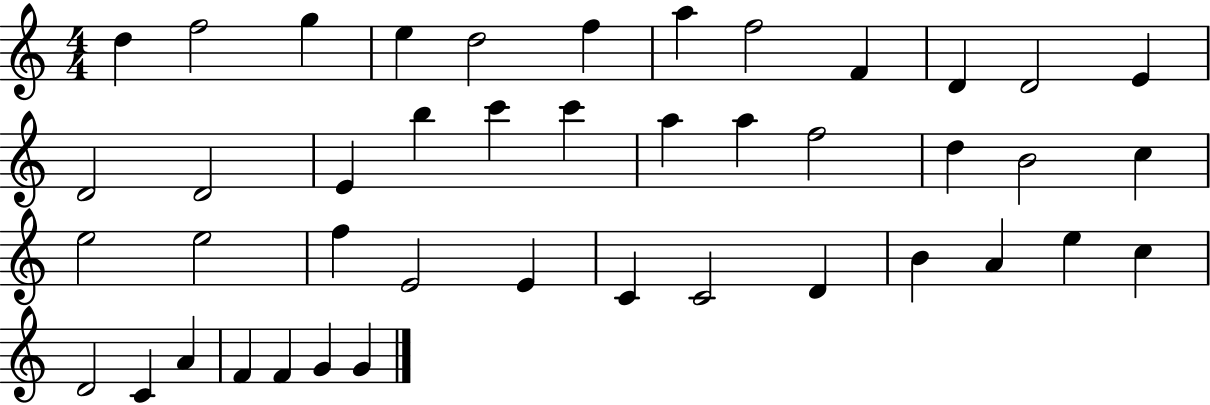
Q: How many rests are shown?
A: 0